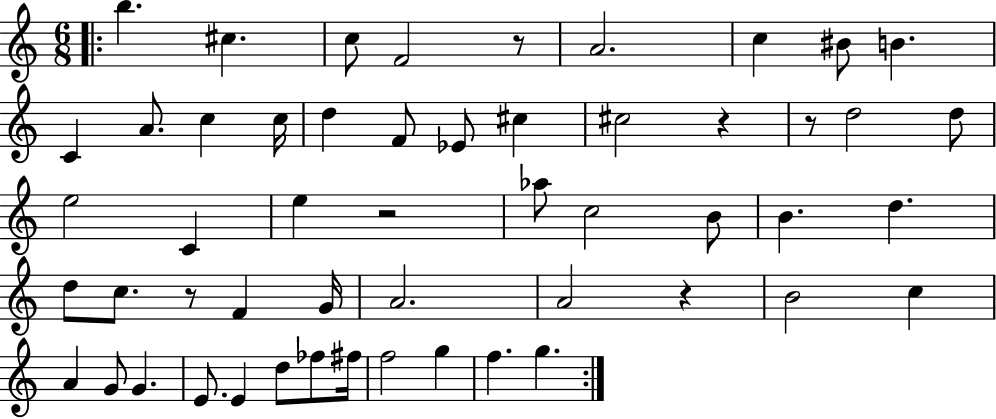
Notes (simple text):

B5/q. C#5/q. C5/e F4/h R/e A4/h. C5/q B#4/e B4/q. C4/q A4/e. C5/q C5/s D5/q F4/e Eb4/e C#5/q C#5/h R/q R/e D5/h D5/e E5/h C4/q E5/q R/h Ab5/e C5/h B4/e B4/q. D5/q. D5/e C5/e. R/e F4/q G4/s A4/h. A4/h R/q B4/h C5/q A4/q G4/e G4/q. E4/e. E4/q D5/e Fb5/e F#5/s F5/h G5/q F5/q. G5/q.